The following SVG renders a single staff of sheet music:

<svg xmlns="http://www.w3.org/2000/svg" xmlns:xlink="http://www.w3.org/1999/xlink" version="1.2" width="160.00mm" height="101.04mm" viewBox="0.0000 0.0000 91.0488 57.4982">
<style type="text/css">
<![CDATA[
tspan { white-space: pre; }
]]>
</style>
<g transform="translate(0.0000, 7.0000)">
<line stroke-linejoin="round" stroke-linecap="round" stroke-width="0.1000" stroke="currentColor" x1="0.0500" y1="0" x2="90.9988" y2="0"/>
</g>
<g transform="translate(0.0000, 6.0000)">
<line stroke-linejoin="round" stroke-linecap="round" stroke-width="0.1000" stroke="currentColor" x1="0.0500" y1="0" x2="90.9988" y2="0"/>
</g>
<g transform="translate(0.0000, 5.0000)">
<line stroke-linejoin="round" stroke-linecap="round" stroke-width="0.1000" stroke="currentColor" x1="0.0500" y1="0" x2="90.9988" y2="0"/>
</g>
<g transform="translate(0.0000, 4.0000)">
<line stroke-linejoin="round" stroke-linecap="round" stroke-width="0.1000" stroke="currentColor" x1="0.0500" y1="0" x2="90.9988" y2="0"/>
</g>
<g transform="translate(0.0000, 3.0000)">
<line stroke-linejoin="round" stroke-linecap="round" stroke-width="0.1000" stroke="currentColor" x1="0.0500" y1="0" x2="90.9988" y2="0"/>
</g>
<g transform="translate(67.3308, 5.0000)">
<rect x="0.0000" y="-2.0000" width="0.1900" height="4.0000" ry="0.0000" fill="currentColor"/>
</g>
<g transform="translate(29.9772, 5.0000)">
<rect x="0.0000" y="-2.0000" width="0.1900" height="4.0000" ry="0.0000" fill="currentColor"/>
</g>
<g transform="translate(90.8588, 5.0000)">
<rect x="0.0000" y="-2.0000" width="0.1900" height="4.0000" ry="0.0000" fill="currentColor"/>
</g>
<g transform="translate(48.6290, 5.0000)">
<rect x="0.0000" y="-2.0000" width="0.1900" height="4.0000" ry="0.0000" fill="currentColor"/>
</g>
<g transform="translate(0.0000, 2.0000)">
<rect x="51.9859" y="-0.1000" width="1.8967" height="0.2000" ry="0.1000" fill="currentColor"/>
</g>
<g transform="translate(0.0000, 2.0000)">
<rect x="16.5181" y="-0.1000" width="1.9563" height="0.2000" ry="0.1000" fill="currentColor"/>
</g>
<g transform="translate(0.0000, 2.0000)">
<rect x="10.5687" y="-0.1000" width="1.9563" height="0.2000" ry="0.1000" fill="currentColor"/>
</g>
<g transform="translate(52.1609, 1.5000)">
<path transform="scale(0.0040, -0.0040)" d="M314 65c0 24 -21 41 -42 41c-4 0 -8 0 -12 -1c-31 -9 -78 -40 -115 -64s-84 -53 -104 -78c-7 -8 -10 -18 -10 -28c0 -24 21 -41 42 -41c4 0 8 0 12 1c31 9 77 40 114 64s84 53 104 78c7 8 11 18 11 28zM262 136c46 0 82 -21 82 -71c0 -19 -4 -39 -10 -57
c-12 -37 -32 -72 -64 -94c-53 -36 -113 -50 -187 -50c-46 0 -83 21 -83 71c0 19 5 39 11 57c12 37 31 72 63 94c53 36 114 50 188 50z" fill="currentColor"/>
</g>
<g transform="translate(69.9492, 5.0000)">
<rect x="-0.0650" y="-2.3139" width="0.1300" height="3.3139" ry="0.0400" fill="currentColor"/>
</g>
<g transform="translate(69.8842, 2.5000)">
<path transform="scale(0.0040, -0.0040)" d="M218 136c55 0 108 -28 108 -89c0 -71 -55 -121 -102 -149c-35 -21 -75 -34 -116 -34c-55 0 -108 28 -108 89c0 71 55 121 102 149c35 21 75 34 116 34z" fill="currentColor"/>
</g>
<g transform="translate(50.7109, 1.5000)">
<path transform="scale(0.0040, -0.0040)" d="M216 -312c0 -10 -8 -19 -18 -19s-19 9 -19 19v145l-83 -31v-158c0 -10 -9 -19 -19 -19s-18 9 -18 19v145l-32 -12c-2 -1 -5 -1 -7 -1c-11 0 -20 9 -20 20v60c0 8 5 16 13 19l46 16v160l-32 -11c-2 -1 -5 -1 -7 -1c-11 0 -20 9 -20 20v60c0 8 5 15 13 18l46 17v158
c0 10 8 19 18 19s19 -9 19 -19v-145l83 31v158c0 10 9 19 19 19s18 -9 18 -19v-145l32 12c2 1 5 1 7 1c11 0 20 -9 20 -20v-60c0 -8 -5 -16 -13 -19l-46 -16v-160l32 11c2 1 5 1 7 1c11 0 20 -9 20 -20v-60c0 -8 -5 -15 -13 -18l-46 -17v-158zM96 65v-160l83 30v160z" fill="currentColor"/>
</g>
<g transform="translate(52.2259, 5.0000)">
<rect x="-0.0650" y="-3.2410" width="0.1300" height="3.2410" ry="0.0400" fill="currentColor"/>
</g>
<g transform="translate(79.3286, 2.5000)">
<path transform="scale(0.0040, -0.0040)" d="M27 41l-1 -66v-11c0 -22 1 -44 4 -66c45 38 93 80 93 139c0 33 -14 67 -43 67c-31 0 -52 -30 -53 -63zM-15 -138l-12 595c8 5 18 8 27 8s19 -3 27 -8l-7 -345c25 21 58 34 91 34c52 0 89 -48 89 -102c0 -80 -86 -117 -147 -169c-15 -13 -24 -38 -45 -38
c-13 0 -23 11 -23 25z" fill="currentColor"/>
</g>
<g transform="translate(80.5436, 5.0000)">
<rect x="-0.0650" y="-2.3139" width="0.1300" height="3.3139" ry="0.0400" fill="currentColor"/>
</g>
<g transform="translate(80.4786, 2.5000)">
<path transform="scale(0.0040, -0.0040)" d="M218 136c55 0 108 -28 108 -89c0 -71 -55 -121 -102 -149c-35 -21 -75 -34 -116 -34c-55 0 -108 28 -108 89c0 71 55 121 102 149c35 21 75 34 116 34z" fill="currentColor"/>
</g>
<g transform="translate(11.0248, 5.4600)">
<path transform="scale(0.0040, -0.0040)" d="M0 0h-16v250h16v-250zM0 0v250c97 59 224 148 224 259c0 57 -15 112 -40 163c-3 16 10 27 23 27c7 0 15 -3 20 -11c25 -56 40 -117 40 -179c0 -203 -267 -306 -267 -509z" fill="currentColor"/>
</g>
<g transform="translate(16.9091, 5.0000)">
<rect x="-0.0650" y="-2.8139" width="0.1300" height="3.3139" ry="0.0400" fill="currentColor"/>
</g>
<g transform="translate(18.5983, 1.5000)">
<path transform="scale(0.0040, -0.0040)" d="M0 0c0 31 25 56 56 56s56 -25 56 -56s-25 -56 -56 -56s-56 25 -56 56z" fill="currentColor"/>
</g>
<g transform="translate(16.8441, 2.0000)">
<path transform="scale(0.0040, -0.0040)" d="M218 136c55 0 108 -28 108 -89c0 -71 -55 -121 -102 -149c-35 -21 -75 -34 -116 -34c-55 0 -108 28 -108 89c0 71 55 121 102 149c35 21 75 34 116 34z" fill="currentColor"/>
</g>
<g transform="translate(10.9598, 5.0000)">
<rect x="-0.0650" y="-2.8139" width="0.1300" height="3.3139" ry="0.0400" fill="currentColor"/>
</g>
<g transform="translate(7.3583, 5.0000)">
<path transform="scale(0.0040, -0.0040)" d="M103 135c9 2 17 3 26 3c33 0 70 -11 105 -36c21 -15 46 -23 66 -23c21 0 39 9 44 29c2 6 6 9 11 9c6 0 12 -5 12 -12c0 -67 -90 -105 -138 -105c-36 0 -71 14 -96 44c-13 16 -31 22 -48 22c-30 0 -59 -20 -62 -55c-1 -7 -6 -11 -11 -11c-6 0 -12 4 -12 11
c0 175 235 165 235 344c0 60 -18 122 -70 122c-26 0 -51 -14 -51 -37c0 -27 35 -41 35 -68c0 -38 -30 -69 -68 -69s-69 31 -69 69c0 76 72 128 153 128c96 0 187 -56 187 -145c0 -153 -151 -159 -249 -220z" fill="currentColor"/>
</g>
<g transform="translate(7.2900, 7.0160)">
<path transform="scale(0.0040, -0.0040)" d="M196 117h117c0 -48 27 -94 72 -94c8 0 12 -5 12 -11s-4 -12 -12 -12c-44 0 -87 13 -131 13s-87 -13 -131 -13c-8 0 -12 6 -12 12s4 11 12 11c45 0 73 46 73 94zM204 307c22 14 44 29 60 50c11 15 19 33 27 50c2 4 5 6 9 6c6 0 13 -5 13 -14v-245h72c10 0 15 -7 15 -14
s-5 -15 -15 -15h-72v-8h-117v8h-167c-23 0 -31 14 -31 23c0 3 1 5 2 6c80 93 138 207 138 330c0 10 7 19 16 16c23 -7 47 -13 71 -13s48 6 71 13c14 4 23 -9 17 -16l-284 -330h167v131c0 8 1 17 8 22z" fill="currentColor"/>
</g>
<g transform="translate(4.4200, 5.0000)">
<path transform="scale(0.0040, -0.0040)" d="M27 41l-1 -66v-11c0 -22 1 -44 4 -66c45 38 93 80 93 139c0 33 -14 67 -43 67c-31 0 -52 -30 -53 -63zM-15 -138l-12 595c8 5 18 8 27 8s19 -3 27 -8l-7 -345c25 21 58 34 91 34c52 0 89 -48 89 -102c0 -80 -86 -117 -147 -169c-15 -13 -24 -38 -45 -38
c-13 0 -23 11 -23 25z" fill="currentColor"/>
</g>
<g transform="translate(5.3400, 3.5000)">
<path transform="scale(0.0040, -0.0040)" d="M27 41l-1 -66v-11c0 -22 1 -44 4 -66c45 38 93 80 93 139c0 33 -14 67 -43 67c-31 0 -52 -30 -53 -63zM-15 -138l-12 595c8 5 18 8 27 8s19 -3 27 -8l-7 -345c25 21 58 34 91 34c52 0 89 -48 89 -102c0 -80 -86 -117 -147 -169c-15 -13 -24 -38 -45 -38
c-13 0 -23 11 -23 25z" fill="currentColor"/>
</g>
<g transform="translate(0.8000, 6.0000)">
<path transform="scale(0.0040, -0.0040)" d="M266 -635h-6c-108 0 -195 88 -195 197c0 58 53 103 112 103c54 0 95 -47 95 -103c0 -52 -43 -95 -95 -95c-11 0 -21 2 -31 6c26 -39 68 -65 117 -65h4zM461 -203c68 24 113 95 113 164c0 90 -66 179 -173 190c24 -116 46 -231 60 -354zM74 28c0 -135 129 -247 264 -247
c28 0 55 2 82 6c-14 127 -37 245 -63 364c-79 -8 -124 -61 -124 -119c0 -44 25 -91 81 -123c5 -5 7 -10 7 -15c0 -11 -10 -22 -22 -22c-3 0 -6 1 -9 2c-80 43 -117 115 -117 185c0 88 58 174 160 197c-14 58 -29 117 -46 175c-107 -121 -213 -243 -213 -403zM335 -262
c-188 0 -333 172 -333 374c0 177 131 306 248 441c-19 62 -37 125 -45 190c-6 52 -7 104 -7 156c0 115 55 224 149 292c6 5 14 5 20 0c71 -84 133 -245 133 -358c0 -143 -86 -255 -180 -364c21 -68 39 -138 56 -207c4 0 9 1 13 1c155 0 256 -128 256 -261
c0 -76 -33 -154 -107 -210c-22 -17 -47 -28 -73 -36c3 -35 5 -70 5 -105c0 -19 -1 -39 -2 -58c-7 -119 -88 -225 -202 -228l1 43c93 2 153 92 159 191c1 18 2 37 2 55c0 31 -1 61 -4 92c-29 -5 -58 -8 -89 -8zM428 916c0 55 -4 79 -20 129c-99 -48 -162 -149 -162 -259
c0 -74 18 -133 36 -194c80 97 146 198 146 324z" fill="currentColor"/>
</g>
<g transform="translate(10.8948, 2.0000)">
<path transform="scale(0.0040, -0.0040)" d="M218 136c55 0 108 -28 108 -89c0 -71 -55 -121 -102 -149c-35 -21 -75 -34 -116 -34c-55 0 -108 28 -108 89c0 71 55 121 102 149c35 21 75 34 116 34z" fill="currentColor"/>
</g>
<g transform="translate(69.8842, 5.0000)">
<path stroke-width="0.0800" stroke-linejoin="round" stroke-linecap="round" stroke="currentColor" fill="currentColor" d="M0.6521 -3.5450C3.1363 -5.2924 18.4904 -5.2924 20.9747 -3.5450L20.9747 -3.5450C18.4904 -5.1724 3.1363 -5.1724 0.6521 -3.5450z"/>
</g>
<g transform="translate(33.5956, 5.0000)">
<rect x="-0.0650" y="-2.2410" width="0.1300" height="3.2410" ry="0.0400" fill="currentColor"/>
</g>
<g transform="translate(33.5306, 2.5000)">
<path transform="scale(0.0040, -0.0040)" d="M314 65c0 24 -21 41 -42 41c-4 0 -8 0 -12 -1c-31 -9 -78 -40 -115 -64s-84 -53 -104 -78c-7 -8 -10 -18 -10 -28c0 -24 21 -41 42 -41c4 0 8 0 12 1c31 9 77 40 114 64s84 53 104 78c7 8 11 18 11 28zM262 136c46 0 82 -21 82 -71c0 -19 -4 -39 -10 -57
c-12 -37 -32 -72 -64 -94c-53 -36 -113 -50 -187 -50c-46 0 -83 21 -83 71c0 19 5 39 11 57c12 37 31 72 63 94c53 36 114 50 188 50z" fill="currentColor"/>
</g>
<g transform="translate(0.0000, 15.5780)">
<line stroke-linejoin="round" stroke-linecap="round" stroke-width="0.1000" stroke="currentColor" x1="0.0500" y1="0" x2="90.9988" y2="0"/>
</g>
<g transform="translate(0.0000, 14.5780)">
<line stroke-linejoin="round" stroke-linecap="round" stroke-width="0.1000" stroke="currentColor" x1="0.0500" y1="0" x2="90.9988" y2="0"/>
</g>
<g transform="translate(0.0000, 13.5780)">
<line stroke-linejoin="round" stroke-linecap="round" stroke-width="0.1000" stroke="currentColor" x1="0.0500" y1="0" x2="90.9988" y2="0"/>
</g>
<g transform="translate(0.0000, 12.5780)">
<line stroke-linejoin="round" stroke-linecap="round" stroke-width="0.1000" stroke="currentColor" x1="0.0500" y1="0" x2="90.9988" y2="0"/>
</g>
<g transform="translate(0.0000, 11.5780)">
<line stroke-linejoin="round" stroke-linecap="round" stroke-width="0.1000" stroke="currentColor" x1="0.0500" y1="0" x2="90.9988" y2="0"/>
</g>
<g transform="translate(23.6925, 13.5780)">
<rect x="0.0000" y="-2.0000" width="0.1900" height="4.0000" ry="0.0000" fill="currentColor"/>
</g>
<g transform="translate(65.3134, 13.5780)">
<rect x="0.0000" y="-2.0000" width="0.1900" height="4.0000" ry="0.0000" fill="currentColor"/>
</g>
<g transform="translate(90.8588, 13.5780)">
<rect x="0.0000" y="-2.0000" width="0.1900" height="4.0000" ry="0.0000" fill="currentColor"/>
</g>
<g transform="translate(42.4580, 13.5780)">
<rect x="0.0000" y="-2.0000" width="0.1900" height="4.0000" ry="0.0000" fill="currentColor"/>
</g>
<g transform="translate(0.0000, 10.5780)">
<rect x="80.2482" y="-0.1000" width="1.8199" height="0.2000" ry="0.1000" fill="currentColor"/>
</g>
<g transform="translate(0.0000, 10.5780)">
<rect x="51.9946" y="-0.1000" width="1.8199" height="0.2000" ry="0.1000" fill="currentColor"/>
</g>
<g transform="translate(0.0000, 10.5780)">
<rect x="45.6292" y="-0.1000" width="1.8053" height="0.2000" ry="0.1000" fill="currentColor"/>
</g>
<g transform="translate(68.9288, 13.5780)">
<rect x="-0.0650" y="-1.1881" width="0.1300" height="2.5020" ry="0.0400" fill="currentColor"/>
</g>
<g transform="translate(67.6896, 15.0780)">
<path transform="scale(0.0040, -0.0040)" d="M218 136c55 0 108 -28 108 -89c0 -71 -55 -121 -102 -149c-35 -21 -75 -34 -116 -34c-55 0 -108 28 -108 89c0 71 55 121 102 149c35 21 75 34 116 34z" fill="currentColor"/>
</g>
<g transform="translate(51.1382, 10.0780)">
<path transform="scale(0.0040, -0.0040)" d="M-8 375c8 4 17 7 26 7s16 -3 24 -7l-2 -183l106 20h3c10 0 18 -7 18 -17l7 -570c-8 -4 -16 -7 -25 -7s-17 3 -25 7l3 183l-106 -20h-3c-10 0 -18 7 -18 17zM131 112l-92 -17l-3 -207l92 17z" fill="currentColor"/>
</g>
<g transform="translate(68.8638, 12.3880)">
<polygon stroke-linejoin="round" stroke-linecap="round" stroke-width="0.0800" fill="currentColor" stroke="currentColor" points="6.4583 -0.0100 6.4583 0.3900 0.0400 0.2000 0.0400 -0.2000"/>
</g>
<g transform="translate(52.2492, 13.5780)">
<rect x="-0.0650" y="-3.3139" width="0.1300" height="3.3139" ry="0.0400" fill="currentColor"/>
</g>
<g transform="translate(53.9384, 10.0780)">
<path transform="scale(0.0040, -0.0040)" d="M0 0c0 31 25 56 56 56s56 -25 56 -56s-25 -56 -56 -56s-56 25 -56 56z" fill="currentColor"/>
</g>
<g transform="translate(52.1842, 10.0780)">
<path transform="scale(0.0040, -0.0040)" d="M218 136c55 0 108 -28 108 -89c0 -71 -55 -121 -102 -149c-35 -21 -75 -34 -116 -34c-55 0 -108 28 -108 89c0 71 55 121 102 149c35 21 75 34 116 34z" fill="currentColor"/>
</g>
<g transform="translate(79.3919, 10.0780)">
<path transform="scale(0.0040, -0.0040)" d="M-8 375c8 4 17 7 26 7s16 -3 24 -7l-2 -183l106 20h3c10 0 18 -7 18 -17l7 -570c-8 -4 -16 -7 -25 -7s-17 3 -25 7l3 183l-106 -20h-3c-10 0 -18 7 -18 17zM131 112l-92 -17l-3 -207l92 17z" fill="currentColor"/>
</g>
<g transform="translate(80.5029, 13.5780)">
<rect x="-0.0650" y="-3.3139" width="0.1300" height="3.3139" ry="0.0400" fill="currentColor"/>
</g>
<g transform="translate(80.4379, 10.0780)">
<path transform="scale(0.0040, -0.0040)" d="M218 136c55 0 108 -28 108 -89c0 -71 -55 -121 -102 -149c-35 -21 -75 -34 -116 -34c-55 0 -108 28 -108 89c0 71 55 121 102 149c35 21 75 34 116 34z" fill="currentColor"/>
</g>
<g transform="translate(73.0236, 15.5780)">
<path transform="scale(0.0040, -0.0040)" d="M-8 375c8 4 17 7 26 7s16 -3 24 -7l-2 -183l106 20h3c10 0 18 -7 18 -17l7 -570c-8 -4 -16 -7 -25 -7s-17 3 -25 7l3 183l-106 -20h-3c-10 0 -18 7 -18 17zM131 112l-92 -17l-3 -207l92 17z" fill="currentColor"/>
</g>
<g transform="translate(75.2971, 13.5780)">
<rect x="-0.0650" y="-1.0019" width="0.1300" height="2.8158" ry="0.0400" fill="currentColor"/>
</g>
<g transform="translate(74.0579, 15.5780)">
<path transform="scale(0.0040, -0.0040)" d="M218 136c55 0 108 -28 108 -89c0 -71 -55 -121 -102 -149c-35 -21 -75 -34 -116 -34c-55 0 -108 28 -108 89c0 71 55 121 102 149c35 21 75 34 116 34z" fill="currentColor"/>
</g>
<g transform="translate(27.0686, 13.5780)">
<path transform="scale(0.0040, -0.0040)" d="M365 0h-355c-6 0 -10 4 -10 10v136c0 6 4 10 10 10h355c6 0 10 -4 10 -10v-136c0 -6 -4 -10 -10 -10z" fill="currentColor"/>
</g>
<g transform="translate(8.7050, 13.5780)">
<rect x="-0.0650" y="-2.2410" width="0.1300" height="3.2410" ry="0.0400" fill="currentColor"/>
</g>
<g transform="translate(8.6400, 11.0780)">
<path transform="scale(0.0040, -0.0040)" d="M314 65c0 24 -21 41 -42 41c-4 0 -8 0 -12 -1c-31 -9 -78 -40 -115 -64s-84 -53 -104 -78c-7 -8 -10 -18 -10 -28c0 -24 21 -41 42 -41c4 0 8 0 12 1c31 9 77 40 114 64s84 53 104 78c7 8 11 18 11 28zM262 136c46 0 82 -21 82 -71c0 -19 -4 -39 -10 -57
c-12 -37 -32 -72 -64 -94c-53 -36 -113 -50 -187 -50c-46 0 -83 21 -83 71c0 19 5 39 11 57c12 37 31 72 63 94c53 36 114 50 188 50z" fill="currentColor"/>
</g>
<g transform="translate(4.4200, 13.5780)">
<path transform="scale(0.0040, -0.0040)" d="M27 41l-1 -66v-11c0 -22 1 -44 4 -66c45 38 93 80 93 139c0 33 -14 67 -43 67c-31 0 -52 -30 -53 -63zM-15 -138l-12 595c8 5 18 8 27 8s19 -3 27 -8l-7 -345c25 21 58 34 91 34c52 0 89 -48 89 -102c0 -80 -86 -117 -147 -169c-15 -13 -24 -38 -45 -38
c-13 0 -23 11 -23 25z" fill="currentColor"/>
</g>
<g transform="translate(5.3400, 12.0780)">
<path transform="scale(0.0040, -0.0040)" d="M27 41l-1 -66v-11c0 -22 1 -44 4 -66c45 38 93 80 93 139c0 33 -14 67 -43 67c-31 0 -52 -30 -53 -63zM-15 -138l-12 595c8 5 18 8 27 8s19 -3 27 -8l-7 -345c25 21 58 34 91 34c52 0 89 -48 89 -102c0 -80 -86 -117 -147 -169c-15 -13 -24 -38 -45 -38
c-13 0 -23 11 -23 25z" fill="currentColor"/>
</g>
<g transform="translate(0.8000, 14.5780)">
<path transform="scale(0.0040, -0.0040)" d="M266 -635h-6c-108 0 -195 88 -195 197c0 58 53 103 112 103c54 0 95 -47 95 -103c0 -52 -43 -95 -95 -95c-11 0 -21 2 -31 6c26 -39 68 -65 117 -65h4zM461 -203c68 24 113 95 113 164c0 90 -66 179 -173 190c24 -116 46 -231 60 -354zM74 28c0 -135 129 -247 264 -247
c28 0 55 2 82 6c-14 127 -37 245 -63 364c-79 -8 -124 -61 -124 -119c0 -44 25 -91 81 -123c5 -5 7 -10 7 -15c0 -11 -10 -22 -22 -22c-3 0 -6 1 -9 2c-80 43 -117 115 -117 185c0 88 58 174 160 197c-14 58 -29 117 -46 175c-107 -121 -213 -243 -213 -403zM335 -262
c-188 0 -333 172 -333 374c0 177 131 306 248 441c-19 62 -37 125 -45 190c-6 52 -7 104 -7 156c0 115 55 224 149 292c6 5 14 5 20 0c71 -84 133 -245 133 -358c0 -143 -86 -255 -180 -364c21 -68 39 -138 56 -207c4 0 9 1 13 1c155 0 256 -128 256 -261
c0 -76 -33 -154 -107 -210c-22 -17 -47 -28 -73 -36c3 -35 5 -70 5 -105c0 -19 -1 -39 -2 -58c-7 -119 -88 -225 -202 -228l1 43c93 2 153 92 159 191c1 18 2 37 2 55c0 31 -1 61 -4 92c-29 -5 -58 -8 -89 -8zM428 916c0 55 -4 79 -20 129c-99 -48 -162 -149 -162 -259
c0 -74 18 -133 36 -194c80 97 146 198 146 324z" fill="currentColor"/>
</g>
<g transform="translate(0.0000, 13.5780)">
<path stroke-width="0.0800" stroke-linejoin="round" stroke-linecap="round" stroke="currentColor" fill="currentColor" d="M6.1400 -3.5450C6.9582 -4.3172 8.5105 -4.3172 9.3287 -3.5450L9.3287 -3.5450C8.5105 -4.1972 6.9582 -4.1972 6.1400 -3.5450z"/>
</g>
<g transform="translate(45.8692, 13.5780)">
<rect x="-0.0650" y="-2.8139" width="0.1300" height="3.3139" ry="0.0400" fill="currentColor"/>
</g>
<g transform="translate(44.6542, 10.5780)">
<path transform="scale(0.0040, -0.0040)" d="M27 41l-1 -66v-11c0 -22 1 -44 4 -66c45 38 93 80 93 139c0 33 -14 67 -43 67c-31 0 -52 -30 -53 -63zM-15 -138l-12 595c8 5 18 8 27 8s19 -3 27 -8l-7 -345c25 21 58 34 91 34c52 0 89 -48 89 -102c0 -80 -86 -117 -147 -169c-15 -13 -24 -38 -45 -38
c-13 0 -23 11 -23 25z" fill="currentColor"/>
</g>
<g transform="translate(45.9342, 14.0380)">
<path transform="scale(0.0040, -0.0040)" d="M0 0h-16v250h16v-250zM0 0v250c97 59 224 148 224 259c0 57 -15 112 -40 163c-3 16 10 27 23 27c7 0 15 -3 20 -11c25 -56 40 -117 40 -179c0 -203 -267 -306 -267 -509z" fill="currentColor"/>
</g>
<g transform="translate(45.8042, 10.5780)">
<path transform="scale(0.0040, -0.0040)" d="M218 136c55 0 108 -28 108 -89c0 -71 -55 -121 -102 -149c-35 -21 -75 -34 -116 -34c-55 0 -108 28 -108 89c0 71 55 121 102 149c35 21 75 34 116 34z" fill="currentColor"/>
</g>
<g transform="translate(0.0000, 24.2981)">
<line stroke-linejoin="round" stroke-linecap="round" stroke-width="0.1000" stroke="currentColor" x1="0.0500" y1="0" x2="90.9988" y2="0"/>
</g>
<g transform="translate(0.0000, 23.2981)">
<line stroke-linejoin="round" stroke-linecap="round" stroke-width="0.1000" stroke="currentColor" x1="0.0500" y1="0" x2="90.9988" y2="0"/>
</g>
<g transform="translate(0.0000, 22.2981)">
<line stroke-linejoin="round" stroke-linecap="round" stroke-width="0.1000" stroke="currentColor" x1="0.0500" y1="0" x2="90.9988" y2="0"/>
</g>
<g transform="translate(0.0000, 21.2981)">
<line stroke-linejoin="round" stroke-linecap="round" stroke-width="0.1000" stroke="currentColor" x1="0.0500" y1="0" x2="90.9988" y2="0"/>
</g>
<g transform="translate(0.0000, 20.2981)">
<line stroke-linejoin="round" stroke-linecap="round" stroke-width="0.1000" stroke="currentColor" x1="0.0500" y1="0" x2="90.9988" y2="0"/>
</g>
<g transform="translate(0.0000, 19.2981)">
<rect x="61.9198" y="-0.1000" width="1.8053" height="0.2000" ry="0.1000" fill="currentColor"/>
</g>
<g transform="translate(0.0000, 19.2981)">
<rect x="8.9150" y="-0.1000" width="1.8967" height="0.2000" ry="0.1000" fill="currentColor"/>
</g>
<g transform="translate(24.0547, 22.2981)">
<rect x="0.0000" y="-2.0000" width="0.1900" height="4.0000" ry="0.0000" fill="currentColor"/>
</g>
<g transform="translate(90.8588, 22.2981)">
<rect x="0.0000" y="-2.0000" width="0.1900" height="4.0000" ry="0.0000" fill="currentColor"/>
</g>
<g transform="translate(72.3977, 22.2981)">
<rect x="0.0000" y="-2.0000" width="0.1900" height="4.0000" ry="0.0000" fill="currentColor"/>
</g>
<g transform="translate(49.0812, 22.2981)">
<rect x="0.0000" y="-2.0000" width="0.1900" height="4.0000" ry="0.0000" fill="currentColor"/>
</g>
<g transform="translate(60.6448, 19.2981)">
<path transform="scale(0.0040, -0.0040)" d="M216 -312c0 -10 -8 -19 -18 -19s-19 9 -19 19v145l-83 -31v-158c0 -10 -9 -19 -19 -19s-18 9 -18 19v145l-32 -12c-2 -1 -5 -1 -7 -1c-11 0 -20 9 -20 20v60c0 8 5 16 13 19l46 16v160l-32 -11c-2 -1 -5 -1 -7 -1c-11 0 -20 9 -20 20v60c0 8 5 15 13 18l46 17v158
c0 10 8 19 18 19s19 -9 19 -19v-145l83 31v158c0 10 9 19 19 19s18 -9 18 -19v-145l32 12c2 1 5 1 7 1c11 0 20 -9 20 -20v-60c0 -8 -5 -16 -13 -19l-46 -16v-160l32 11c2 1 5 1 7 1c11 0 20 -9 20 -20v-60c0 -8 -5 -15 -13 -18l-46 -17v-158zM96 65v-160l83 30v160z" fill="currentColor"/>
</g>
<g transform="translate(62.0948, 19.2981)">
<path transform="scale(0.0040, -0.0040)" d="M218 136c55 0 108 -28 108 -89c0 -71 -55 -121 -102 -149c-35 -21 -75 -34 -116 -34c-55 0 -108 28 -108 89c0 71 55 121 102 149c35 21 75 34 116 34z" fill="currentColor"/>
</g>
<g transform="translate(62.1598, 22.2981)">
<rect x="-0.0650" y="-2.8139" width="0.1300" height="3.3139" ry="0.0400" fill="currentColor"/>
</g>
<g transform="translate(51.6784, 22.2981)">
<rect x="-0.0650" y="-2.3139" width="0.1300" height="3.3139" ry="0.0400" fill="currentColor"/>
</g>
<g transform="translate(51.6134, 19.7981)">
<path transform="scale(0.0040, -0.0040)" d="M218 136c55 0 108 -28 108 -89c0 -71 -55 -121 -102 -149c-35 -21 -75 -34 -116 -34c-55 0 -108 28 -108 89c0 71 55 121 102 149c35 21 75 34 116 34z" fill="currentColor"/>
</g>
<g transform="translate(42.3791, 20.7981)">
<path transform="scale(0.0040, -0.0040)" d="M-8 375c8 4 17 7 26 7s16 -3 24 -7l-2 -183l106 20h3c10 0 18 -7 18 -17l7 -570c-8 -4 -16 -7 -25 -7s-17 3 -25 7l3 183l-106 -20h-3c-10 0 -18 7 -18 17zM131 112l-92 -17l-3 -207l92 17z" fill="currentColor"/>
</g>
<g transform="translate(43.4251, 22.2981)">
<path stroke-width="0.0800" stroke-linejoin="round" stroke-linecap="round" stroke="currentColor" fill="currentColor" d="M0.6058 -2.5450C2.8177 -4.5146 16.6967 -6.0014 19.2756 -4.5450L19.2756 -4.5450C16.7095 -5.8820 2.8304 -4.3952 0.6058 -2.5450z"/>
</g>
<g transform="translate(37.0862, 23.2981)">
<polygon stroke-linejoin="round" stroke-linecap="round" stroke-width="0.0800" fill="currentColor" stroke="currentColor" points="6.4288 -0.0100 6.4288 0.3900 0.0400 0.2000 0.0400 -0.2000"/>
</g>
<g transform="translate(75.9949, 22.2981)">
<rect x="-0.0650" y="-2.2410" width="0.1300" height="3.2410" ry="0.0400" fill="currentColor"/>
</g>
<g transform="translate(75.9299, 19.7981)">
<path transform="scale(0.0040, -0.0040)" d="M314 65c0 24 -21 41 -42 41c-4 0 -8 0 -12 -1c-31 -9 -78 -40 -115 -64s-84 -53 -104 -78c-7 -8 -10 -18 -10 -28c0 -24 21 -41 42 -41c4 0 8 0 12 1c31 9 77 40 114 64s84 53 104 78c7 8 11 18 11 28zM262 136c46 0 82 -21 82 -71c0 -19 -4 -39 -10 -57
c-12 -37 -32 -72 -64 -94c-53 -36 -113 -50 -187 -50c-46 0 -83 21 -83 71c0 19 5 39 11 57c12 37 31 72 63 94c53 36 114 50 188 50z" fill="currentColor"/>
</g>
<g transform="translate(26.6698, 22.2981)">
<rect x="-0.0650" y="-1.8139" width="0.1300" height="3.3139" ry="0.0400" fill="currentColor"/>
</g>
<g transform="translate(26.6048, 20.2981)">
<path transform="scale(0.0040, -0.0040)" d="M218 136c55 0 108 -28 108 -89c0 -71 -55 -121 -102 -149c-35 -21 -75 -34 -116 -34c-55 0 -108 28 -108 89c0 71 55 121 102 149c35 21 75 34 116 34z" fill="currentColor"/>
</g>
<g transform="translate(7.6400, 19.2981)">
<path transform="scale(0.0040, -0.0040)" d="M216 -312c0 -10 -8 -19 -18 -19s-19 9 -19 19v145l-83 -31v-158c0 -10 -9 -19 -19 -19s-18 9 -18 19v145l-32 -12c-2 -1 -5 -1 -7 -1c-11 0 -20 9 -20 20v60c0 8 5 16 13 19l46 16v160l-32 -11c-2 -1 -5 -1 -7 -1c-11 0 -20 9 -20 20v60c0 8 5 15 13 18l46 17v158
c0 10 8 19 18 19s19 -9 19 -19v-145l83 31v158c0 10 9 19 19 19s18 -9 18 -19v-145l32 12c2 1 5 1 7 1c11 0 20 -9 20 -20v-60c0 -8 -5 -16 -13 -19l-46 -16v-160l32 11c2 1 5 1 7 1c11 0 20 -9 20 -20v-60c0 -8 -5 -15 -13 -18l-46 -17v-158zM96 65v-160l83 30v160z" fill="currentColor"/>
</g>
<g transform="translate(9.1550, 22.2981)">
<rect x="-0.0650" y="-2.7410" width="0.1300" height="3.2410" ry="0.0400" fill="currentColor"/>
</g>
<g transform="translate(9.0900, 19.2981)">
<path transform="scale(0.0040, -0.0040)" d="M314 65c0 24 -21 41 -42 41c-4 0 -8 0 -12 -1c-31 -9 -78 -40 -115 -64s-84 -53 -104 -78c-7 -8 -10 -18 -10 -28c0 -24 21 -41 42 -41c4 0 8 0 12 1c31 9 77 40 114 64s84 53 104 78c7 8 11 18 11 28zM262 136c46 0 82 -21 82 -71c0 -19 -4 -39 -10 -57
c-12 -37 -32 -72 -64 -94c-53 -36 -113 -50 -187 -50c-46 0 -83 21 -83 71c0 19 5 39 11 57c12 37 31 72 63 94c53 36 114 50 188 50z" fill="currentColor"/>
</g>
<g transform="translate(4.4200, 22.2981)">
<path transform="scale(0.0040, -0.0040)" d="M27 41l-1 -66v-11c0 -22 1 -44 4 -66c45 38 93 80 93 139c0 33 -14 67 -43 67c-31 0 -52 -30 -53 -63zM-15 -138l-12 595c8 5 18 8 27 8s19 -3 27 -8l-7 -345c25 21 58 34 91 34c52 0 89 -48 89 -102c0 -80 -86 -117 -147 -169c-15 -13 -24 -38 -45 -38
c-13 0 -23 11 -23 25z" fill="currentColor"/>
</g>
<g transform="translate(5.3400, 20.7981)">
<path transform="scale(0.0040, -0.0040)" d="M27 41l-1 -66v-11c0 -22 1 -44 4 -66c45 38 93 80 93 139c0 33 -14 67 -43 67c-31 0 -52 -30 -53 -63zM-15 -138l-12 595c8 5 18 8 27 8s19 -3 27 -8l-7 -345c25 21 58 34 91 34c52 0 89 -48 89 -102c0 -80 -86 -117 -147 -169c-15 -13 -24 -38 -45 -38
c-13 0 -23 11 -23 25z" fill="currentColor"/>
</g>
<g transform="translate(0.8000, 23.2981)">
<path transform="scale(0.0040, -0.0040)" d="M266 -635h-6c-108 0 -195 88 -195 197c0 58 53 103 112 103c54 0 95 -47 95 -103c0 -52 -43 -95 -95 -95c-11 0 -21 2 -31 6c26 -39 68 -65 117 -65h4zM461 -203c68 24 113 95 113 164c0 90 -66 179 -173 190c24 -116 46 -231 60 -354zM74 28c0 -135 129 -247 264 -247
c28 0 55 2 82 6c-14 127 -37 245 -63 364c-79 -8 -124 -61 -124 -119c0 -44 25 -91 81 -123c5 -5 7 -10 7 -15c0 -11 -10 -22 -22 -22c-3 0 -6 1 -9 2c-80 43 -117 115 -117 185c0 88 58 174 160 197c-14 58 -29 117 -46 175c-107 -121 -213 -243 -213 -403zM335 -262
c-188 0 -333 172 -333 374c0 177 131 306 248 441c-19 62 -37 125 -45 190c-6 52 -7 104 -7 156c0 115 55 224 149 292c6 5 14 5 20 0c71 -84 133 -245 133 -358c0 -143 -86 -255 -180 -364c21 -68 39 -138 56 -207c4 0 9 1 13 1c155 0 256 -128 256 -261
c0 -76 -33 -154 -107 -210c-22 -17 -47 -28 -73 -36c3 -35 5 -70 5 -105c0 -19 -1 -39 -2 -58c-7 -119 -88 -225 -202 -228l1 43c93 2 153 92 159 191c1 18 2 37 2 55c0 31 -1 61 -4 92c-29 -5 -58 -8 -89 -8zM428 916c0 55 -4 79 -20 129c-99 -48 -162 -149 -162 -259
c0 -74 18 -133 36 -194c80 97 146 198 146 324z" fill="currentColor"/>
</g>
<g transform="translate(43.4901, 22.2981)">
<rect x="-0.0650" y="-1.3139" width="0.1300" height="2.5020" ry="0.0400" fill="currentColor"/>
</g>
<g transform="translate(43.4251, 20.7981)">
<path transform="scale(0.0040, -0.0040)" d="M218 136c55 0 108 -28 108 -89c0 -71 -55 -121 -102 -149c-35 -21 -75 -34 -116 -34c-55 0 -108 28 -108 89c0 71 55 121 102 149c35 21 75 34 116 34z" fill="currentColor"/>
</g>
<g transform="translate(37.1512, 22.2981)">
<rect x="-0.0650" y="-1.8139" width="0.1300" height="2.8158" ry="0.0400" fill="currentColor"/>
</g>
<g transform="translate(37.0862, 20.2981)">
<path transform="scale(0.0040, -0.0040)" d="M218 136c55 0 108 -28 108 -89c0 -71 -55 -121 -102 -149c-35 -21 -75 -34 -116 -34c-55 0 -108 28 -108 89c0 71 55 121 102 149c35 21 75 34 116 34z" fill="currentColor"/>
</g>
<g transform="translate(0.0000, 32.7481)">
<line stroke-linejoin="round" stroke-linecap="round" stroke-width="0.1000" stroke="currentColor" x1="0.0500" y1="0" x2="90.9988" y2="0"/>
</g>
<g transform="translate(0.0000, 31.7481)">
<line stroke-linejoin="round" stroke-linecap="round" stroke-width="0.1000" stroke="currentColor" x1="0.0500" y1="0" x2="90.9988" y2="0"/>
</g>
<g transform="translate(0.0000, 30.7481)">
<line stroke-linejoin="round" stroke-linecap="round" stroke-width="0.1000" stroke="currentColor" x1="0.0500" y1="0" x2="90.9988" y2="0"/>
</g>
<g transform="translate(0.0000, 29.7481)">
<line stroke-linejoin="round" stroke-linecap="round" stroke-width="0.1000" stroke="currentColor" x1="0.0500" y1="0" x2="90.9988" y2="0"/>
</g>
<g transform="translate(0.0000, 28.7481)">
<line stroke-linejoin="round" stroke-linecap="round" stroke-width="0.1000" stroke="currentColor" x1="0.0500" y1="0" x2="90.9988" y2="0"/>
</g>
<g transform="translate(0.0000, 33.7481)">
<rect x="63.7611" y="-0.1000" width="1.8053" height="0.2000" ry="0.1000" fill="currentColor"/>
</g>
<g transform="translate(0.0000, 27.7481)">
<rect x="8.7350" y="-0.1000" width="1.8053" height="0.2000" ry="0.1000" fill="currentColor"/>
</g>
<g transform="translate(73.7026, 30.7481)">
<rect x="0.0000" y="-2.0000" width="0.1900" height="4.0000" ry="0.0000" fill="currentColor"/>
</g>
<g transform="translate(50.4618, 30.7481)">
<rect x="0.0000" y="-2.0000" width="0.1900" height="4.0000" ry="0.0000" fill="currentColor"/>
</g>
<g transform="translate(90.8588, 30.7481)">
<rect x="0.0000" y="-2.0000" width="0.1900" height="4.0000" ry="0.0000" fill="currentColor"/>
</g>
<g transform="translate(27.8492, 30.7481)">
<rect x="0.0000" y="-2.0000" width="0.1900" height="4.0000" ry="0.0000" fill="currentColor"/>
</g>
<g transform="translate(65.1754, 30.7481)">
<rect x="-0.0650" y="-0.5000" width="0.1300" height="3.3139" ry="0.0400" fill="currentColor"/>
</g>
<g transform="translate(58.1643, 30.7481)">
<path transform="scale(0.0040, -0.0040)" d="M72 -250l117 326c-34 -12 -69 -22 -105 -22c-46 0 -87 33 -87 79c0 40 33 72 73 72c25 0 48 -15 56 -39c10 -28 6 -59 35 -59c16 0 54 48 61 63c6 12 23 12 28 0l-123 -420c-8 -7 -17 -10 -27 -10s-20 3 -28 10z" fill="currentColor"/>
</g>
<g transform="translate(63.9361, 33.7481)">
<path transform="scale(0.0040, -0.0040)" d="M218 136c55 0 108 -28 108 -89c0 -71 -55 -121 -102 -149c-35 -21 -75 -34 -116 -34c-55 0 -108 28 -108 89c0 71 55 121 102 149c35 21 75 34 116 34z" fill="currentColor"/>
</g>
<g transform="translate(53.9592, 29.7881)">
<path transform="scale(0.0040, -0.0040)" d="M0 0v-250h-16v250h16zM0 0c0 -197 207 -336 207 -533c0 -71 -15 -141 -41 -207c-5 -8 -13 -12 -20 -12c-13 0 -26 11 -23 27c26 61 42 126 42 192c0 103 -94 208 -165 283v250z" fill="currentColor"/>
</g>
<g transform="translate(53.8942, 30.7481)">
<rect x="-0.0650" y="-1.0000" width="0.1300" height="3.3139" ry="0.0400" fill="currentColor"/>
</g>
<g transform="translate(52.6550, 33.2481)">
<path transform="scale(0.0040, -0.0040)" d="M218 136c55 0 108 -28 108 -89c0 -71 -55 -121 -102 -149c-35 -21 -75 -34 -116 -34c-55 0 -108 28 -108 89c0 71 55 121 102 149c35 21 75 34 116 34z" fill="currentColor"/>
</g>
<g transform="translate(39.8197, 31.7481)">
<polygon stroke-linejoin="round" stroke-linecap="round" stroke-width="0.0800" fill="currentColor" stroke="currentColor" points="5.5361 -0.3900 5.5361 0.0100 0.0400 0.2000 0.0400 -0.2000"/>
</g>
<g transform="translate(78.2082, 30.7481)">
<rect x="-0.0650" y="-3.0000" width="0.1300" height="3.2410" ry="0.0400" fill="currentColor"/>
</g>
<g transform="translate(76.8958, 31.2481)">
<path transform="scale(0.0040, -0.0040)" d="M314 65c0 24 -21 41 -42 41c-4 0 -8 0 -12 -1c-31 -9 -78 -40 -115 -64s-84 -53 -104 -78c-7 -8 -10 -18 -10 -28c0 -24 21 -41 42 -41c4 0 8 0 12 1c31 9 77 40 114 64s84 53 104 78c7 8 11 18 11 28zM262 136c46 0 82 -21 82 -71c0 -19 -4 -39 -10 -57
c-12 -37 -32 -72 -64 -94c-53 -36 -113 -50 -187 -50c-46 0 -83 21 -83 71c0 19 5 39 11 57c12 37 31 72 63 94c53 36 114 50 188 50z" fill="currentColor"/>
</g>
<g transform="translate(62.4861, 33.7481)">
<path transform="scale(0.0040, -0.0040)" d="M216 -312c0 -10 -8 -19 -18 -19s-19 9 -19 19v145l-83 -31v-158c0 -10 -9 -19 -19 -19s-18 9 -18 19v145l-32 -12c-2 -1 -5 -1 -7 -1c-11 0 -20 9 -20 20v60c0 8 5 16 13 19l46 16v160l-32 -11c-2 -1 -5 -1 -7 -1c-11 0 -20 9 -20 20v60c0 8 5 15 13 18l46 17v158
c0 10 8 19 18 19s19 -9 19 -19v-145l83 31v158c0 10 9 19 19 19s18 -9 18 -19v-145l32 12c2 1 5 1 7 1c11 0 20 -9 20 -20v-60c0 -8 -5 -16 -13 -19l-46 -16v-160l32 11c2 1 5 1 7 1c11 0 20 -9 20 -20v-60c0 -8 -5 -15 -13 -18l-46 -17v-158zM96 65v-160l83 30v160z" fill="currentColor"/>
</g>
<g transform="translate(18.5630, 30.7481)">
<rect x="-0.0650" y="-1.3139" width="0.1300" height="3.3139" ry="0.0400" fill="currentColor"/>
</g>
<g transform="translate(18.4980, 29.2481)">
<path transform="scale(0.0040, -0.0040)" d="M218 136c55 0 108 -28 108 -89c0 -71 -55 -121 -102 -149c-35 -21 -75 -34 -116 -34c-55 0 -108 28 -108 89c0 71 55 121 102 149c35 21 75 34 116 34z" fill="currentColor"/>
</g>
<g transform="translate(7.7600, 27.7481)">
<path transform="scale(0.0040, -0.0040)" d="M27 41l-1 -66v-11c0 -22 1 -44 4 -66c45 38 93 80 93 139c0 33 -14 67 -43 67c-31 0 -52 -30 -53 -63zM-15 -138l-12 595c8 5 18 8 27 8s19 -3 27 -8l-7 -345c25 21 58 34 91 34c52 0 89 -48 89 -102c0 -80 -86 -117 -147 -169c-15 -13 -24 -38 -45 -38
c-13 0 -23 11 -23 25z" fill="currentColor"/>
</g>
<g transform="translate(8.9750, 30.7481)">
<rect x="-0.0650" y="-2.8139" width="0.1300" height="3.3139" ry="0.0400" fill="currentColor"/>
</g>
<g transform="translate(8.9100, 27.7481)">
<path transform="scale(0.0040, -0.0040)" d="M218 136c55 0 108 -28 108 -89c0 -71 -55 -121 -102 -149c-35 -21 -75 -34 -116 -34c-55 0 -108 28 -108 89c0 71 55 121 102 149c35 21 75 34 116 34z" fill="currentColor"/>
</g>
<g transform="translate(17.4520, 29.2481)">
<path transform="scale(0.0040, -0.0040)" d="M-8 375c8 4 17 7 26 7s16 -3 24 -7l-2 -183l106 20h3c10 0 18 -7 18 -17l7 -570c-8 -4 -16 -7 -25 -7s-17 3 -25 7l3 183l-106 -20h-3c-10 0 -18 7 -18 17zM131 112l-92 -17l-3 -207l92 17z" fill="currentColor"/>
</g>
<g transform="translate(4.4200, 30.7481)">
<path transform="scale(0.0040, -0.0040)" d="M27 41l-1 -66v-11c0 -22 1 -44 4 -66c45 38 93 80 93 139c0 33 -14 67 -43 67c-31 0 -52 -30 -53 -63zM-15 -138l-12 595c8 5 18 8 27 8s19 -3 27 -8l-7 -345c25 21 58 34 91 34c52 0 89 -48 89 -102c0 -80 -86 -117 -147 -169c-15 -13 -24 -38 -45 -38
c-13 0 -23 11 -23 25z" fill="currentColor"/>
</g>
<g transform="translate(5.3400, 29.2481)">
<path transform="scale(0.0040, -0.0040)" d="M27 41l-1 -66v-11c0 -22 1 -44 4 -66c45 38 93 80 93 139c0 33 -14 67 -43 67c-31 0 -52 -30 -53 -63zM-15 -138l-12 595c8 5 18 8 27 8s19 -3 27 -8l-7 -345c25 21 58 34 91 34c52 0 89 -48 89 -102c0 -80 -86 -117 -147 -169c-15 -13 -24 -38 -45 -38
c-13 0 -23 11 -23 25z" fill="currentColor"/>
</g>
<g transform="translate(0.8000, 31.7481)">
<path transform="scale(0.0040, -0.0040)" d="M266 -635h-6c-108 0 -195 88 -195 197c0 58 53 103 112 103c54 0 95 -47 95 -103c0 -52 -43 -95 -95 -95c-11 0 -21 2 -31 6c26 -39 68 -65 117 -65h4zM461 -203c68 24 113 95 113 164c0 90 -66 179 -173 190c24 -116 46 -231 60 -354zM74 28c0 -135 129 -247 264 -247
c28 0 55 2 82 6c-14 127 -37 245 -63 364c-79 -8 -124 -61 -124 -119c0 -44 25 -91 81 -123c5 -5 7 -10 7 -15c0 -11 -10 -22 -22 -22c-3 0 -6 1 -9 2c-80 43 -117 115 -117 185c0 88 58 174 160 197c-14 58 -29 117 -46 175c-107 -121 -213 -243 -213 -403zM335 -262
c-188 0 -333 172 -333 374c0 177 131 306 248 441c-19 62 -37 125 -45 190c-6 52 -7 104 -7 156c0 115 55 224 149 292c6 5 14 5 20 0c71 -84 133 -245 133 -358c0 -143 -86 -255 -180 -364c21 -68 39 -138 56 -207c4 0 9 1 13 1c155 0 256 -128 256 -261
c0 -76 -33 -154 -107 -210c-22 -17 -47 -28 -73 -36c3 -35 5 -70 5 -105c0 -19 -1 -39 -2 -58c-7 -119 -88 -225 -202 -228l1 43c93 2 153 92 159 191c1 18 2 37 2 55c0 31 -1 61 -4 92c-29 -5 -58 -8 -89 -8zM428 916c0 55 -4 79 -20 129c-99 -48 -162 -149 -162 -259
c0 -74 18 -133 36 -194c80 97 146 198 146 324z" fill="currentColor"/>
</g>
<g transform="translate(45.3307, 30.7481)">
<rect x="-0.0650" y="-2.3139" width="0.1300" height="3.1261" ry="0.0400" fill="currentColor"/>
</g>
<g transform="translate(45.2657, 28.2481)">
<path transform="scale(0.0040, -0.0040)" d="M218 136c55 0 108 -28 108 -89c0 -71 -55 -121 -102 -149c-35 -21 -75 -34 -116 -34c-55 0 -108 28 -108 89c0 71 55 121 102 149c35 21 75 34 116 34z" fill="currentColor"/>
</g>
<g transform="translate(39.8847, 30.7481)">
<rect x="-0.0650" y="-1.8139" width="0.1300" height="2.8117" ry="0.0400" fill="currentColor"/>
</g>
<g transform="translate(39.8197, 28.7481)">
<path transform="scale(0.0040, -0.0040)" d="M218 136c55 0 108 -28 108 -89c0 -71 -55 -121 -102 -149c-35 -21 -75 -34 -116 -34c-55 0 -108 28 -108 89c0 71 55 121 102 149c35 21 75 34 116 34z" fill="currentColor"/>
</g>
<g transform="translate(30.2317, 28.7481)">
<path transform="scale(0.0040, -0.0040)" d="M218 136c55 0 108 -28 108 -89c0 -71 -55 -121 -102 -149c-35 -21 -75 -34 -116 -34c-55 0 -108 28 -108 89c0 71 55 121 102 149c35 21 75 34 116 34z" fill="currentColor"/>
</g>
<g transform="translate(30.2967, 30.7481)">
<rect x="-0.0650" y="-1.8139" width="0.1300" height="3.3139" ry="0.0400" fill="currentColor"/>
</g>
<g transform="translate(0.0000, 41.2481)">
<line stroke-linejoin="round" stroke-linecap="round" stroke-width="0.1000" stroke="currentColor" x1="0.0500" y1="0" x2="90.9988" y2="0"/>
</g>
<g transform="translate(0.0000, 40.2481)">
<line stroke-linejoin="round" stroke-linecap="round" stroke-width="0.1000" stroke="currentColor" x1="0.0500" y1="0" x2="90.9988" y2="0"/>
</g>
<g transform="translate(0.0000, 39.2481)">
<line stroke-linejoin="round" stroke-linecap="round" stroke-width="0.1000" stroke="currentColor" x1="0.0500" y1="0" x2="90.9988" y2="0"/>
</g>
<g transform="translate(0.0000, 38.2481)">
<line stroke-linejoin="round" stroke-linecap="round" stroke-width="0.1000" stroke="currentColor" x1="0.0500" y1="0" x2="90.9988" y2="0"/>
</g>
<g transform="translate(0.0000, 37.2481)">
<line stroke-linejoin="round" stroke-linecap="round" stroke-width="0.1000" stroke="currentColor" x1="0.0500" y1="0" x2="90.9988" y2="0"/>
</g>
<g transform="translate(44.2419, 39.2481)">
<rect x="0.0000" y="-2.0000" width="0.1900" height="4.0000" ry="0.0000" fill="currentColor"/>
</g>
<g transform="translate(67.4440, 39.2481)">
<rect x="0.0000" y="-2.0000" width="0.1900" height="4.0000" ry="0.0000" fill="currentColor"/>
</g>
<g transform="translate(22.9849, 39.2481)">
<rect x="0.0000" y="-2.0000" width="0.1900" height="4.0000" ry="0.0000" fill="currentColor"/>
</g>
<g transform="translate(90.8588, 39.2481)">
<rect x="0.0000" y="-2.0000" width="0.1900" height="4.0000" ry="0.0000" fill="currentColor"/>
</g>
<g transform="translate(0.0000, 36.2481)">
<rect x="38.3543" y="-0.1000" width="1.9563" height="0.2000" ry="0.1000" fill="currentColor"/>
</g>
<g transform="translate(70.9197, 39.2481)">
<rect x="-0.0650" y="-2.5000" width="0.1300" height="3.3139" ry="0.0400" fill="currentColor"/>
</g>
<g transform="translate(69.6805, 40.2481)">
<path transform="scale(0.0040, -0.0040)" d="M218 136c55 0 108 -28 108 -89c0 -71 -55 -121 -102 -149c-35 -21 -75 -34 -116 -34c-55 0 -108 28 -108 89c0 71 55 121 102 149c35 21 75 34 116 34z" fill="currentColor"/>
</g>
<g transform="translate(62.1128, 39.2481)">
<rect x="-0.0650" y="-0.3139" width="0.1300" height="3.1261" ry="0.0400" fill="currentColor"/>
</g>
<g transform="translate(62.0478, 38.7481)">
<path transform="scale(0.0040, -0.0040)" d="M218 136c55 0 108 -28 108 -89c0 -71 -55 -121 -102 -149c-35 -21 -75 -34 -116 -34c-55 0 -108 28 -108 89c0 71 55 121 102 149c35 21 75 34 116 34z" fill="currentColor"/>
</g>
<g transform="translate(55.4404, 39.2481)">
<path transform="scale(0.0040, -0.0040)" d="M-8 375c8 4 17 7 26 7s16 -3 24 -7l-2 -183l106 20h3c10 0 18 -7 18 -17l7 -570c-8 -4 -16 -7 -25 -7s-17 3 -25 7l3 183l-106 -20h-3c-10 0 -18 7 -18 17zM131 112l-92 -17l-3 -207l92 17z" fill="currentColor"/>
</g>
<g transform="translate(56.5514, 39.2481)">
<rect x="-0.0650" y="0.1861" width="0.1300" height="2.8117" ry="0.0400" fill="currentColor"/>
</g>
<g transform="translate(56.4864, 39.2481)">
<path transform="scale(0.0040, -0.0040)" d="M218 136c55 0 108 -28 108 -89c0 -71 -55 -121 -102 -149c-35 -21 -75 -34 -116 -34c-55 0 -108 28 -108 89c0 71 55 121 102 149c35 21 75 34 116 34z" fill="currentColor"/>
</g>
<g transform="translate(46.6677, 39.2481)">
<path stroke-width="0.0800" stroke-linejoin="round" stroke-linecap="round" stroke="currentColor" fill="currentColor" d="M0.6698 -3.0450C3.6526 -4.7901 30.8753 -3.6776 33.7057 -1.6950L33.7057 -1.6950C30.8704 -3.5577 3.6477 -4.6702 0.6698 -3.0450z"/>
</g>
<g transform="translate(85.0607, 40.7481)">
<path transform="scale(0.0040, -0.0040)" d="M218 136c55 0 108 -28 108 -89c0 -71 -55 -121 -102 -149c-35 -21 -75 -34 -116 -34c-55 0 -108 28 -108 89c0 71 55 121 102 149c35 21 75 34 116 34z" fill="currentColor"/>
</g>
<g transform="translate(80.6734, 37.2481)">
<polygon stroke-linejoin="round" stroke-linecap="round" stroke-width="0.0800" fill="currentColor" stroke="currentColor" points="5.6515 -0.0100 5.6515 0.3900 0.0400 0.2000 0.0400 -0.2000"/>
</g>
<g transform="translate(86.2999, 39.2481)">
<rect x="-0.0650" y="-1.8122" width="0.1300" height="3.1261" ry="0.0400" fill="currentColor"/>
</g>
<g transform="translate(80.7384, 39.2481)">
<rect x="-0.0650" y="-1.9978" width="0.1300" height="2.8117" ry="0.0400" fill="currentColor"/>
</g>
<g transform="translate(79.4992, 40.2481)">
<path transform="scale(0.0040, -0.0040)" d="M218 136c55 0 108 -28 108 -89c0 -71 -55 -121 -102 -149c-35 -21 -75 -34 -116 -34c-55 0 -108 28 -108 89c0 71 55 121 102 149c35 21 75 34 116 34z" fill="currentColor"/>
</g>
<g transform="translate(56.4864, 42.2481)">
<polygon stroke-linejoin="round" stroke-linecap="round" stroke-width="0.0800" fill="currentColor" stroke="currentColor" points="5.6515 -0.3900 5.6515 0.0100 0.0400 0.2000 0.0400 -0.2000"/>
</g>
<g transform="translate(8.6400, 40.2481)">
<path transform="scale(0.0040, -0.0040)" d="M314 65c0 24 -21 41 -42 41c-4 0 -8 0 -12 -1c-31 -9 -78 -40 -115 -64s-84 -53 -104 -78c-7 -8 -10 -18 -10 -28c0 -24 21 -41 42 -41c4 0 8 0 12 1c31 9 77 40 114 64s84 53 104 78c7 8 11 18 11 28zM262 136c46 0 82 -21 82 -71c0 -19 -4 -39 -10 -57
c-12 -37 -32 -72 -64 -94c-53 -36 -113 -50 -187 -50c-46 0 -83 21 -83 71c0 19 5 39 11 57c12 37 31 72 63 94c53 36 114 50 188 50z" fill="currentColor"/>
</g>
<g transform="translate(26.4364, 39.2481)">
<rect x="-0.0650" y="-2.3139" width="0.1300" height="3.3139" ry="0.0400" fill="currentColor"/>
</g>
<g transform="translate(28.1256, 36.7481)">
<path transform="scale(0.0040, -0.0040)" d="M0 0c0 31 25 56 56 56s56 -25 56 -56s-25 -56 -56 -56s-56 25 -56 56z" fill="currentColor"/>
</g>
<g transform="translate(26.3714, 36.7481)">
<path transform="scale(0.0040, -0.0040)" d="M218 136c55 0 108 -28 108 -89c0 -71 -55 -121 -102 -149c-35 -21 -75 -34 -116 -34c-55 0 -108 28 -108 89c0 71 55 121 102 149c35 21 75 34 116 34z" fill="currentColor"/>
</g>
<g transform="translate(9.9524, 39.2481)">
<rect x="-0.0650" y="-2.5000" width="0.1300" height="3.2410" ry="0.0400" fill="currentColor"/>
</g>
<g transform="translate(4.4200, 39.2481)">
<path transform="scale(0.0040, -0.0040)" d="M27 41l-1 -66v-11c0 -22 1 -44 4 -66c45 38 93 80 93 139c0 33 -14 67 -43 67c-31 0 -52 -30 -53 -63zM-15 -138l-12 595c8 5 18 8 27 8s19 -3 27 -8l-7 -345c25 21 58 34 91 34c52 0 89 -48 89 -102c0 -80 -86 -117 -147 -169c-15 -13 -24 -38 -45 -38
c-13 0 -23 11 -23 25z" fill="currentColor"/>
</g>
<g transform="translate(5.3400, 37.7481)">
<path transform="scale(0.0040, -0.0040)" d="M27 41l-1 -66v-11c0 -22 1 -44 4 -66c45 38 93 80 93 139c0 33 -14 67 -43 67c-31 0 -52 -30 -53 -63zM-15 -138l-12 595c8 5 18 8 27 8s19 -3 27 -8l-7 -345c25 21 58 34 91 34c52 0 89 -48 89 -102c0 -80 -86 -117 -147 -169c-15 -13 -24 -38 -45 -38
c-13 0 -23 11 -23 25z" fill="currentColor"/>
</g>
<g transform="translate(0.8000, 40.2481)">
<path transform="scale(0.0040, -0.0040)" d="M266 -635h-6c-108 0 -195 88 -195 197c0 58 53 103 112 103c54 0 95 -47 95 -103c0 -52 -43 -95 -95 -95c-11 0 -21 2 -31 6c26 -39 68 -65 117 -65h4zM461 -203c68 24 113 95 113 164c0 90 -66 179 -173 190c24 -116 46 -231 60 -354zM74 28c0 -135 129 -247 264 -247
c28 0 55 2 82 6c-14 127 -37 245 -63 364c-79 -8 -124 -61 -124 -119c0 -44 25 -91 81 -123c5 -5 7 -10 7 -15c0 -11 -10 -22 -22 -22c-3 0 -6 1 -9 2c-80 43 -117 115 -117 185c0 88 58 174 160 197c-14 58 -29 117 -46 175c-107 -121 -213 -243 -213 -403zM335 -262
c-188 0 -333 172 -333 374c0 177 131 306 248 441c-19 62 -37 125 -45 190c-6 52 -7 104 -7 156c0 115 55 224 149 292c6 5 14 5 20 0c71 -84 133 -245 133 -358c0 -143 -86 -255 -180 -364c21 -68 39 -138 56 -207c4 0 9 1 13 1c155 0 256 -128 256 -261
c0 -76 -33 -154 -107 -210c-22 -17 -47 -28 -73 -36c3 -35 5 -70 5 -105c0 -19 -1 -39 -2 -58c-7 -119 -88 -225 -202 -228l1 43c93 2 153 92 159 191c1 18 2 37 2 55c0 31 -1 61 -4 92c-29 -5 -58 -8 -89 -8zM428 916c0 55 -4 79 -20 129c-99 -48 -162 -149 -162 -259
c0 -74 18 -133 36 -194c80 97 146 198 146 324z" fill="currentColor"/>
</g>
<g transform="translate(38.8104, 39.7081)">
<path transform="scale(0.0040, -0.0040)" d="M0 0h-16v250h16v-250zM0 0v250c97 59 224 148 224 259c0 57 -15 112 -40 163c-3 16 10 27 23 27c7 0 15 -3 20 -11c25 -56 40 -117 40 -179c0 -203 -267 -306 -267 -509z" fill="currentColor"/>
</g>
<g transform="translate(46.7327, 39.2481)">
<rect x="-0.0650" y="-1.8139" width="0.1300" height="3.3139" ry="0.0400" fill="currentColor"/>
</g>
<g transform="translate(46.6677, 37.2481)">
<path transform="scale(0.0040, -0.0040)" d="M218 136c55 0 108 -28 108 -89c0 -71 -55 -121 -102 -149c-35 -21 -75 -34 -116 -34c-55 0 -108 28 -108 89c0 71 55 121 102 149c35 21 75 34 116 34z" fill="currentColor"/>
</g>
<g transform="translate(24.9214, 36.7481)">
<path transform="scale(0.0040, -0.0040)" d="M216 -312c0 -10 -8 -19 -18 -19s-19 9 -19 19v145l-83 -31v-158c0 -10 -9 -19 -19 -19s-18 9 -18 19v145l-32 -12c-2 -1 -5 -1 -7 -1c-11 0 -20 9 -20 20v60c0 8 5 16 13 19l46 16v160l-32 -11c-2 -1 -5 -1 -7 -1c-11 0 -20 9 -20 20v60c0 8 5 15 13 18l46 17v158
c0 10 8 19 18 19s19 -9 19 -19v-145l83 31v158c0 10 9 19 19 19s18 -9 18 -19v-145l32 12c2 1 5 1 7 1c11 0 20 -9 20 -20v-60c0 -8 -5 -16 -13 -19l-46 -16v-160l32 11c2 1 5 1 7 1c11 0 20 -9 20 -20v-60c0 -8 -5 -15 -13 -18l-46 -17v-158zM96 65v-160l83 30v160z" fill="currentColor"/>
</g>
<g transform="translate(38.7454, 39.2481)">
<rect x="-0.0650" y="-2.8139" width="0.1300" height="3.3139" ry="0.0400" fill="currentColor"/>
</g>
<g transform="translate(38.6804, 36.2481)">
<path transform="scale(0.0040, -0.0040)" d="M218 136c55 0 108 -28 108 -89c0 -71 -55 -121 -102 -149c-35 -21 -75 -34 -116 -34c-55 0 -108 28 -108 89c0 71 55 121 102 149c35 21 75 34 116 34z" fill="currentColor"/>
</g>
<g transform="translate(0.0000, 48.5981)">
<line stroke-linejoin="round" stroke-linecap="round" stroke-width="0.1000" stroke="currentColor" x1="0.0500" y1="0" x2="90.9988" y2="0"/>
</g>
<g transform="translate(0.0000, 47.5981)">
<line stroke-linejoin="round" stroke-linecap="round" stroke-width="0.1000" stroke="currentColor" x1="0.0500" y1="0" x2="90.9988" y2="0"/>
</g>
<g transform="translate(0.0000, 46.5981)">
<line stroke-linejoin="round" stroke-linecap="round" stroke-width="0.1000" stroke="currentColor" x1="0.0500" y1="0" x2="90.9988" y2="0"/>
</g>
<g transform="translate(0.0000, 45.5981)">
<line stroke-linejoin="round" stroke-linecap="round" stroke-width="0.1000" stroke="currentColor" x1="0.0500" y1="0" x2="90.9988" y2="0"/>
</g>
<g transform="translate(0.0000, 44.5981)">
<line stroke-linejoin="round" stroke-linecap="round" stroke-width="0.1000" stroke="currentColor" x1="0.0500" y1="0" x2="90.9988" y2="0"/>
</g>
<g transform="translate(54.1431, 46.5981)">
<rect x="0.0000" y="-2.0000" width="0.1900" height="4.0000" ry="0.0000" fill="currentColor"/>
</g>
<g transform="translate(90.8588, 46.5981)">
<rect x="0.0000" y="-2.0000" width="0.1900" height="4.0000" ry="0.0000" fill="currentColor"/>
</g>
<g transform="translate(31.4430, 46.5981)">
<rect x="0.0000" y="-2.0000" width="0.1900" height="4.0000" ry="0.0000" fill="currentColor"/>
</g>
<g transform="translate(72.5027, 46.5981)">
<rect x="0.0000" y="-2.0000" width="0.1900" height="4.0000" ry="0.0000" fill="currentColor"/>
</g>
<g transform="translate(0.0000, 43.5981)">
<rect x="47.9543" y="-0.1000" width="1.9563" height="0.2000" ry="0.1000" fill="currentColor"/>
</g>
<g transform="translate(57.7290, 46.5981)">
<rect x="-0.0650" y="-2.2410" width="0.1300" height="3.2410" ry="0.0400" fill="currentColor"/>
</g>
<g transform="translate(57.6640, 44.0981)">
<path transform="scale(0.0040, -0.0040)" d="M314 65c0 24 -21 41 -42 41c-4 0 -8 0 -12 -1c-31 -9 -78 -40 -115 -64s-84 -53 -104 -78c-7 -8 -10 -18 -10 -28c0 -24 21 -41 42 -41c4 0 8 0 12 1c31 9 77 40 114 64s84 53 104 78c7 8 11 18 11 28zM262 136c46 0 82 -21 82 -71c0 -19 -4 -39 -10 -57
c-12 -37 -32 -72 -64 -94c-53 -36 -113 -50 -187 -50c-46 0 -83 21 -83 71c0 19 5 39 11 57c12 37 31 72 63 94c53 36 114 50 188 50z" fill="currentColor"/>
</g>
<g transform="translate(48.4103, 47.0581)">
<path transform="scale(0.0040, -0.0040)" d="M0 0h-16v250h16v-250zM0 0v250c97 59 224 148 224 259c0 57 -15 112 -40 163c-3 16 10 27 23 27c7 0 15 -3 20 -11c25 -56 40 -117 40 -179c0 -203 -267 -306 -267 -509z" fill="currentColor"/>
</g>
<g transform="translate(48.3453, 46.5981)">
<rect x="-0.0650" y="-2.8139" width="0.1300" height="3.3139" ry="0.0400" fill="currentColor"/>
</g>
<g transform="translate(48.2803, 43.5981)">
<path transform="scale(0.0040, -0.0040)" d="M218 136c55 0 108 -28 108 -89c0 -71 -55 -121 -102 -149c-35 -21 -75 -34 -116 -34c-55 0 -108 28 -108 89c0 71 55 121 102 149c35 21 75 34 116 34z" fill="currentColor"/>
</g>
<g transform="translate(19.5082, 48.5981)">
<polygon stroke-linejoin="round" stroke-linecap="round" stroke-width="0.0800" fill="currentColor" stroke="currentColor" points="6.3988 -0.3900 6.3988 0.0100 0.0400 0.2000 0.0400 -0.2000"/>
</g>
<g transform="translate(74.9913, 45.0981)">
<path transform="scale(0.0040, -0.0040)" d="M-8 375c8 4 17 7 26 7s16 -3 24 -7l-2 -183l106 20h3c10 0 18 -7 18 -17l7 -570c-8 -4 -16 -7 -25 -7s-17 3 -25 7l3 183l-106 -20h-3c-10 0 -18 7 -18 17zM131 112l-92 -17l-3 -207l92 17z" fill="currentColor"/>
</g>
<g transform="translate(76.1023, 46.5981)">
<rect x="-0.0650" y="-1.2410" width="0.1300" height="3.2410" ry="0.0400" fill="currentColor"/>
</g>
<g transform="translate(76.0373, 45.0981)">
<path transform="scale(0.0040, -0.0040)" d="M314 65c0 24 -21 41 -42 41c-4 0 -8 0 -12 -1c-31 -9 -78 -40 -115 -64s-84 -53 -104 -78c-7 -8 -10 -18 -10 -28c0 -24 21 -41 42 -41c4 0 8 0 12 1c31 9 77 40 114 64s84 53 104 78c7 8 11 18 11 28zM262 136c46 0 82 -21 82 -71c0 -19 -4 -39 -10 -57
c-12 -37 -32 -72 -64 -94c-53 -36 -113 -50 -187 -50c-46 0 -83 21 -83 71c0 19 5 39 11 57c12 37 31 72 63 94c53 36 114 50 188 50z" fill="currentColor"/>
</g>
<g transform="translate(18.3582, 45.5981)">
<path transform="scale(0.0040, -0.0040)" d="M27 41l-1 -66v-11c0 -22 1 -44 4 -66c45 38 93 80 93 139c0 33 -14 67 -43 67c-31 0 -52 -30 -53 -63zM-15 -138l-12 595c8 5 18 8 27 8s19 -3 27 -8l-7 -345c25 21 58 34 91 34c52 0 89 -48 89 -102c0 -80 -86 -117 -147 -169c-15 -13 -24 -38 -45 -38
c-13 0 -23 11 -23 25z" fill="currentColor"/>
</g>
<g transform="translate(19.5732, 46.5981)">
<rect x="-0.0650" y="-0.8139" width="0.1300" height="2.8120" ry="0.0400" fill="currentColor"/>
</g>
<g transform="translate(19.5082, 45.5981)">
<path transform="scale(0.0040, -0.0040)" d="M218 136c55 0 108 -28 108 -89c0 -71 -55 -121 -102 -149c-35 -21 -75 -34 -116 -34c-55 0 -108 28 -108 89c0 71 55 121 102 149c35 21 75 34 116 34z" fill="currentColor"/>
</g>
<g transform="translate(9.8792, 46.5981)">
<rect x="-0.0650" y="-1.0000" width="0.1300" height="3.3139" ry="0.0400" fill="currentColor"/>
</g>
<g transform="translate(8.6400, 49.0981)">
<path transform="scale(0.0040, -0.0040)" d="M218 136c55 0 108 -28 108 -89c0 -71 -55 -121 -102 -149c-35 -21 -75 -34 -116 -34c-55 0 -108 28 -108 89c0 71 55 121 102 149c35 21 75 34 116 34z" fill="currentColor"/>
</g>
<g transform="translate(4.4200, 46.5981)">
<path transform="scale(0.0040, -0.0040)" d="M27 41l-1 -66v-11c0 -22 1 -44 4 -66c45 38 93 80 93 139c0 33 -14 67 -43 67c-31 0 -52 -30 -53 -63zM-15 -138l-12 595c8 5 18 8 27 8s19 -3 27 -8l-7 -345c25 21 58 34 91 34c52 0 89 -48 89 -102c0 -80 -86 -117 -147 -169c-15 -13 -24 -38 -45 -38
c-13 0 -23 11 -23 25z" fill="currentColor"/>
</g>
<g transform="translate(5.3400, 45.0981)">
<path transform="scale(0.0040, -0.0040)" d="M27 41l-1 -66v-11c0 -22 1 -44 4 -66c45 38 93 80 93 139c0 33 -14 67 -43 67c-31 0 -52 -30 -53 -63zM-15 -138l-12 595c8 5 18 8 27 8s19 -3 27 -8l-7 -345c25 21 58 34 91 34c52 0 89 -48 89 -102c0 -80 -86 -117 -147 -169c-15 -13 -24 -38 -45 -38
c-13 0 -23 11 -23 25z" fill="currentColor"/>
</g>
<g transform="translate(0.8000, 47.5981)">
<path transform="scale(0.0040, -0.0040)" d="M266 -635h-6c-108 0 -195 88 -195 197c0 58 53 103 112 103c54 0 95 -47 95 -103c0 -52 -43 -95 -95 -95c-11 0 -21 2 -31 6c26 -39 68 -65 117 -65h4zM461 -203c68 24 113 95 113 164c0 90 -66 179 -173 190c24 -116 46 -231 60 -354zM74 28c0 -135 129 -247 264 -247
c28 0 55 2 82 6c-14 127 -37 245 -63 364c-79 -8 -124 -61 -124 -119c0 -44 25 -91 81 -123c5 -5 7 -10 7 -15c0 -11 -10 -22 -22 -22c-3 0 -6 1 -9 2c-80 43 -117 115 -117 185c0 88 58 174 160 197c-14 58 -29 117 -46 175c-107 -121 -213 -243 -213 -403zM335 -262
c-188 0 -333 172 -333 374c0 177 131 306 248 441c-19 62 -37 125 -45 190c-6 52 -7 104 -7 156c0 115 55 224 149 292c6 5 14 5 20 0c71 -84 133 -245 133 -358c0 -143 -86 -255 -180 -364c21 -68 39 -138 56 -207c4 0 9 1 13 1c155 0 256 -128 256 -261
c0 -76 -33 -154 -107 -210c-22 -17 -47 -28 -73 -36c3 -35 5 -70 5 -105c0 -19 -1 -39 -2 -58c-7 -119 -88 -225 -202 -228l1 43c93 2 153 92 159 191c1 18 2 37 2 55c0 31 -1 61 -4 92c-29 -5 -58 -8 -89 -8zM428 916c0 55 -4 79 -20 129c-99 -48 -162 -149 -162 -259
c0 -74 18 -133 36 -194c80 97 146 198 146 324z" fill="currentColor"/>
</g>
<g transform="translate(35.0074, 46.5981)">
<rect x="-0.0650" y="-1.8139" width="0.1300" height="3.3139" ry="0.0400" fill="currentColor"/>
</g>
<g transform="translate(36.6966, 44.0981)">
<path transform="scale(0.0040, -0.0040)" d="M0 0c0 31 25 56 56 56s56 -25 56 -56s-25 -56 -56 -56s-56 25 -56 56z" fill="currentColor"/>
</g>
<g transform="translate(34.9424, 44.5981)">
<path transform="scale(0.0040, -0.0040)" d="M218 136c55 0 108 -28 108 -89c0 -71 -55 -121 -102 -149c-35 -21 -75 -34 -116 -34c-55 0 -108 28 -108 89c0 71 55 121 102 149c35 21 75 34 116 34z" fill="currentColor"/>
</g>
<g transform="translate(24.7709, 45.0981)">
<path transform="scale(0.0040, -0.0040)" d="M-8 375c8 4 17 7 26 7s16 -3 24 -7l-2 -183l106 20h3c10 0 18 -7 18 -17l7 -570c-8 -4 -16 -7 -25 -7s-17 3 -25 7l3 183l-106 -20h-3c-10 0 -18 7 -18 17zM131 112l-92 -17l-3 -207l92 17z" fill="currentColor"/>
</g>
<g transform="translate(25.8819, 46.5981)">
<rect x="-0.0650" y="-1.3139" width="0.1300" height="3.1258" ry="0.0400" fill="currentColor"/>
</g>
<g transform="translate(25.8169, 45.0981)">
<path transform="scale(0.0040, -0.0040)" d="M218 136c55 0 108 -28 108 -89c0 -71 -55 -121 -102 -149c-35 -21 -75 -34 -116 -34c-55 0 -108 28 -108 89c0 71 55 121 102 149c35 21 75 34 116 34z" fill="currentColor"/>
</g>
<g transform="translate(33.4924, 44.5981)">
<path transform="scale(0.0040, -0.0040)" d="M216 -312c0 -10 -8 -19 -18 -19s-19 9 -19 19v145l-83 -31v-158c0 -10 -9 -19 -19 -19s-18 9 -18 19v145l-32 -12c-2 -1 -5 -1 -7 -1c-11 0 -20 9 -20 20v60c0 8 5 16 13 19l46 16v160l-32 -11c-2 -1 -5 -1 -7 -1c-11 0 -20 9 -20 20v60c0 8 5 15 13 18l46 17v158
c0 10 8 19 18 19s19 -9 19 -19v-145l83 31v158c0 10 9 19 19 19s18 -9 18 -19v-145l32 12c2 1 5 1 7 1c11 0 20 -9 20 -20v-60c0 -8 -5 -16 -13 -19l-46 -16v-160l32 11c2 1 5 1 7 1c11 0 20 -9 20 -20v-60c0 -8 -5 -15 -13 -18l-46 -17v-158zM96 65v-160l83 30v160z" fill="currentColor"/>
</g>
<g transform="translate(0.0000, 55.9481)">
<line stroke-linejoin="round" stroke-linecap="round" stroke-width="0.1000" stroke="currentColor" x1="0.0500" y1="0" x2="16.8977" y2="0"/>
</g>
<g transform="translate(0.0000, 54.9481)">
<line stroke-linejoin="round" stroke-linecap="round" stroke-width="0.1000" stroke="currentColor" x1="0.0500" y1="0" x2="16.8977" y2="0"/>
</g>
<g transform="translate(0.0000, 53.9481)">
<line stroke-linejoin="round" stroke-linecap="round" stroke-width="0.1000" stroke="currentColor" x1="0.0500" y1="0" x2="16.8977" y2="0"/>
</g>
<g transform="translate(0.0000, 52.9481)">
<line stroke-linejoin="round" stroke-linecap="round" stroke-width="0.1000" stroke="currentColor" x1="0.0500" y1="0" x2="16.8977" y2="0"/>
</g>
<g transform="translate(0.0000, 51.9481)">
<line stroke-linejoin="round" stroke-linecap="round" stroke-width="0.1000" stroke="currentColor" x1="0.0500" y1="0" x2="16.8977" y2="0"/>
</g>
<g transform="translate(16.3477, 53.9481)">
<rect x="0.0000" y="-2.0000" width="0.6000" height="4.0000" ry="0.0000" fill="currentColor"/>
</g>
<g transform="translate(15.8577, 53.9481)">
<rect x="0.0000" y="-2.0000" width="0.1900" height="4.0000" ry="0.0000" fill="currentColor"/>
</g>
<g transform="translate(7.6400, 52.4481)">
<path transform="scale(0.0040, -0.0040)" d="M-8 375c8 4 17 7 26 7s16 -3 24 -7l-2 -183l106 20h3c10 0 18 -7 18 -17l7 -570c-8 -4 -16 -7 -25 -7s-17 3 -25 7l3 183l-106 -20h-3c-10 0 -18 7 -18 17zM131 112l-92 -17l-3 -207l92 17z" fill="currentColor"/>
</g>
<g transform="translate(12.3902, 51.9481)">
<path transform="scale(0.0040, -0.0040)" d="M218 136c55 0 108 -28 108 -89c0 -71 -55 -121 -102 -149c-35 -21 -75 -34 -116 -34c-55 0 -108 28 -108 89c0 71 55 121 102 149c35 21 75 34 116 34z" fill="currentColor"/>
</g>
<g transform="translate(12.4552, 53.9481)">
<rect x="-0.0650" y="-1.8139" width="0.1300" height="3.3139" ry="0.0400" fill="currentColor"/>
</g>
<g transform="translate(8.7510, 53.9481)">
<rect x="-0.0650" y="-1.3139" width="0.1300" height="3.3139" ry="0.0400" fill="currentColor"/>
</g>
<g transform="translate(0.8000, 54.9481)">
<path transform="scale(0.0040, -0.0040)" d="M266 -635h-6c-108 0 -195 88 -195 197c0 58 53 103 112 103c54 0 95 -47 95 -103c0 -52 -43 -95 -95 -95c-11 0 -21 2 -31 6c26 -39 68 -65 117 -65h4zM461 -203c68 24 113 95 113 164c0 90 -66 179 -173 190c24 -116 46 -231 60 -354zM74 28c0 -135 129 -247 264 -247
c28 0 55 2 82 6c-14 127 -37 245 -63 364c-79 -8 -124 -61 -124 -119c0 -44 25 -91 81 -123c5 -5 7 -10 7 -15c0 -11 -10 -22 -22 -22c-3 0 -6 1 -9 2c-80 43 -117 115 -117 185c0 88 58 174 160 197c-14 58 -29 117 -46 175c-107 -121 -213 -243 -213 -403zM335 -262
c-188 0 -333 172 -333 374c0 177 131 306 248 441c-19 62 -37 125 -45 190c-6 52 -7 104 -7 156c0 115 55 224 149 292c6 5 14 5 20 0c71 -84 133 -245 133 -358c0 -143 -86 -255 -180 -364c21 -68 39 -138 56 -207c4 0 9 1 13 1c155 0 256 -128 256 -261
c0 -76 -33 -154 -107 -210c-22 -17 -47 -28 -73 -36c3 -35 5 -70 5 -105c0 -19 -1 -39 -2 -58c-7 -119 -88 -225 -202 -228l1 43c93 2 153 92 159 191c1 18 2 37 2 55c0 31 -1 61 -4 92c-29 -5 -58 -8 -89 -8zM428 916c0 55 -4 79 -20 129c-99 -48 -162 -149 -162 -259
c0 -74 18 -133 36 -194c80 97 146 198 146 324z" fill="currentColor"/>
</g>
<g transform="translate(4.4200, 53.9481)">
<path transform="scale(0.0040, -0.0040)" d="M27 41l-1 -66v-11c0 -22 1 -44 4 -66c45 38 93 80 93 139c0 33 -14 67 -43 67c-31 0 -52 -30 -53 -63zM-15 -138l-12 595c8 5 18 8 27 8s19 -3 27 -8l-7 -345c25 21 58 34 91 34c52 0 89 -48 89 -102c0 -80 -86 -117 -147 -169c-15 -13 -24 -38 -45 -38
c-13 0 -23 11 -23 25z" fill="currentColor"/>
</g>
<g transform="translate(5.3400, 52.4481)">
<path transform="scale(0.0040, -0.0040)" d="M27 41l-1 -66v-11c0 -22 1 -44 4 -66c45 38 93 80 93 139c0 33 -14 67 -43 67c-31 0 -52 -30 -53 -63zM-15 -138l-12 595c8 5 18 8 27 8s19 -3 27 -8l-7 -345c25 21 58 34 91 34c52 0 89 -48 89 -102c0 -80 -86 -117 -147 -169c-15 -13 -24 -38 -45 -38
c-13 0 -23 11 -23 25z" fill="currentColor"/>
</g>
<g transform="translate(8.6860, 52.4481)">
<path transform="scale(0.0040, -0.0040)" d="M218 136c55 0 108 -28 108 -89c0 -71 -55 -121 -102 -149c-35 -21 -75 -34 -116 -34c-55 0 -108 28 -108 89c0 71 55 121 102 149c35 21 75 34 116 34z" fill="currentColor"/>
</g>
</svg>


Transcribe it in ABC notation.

X:1
T:
M:2/4
L:1/8
K:Bb
a a3 | g4 | ^b4 | (g2 _g2 |
g4) | z4 | _a =b3 | F =E =b2 |
^a4 | f2 f (=e | g2 ^a2) | g4 |
_a2 =e2 | f2 f g | D z ^C2 | A4 |
G4 | ^g3 a | (f2 =B c | G2 G) F |
D2 _d =e | ^f3 a | g4 | =e4 |
=e2 f2 |]